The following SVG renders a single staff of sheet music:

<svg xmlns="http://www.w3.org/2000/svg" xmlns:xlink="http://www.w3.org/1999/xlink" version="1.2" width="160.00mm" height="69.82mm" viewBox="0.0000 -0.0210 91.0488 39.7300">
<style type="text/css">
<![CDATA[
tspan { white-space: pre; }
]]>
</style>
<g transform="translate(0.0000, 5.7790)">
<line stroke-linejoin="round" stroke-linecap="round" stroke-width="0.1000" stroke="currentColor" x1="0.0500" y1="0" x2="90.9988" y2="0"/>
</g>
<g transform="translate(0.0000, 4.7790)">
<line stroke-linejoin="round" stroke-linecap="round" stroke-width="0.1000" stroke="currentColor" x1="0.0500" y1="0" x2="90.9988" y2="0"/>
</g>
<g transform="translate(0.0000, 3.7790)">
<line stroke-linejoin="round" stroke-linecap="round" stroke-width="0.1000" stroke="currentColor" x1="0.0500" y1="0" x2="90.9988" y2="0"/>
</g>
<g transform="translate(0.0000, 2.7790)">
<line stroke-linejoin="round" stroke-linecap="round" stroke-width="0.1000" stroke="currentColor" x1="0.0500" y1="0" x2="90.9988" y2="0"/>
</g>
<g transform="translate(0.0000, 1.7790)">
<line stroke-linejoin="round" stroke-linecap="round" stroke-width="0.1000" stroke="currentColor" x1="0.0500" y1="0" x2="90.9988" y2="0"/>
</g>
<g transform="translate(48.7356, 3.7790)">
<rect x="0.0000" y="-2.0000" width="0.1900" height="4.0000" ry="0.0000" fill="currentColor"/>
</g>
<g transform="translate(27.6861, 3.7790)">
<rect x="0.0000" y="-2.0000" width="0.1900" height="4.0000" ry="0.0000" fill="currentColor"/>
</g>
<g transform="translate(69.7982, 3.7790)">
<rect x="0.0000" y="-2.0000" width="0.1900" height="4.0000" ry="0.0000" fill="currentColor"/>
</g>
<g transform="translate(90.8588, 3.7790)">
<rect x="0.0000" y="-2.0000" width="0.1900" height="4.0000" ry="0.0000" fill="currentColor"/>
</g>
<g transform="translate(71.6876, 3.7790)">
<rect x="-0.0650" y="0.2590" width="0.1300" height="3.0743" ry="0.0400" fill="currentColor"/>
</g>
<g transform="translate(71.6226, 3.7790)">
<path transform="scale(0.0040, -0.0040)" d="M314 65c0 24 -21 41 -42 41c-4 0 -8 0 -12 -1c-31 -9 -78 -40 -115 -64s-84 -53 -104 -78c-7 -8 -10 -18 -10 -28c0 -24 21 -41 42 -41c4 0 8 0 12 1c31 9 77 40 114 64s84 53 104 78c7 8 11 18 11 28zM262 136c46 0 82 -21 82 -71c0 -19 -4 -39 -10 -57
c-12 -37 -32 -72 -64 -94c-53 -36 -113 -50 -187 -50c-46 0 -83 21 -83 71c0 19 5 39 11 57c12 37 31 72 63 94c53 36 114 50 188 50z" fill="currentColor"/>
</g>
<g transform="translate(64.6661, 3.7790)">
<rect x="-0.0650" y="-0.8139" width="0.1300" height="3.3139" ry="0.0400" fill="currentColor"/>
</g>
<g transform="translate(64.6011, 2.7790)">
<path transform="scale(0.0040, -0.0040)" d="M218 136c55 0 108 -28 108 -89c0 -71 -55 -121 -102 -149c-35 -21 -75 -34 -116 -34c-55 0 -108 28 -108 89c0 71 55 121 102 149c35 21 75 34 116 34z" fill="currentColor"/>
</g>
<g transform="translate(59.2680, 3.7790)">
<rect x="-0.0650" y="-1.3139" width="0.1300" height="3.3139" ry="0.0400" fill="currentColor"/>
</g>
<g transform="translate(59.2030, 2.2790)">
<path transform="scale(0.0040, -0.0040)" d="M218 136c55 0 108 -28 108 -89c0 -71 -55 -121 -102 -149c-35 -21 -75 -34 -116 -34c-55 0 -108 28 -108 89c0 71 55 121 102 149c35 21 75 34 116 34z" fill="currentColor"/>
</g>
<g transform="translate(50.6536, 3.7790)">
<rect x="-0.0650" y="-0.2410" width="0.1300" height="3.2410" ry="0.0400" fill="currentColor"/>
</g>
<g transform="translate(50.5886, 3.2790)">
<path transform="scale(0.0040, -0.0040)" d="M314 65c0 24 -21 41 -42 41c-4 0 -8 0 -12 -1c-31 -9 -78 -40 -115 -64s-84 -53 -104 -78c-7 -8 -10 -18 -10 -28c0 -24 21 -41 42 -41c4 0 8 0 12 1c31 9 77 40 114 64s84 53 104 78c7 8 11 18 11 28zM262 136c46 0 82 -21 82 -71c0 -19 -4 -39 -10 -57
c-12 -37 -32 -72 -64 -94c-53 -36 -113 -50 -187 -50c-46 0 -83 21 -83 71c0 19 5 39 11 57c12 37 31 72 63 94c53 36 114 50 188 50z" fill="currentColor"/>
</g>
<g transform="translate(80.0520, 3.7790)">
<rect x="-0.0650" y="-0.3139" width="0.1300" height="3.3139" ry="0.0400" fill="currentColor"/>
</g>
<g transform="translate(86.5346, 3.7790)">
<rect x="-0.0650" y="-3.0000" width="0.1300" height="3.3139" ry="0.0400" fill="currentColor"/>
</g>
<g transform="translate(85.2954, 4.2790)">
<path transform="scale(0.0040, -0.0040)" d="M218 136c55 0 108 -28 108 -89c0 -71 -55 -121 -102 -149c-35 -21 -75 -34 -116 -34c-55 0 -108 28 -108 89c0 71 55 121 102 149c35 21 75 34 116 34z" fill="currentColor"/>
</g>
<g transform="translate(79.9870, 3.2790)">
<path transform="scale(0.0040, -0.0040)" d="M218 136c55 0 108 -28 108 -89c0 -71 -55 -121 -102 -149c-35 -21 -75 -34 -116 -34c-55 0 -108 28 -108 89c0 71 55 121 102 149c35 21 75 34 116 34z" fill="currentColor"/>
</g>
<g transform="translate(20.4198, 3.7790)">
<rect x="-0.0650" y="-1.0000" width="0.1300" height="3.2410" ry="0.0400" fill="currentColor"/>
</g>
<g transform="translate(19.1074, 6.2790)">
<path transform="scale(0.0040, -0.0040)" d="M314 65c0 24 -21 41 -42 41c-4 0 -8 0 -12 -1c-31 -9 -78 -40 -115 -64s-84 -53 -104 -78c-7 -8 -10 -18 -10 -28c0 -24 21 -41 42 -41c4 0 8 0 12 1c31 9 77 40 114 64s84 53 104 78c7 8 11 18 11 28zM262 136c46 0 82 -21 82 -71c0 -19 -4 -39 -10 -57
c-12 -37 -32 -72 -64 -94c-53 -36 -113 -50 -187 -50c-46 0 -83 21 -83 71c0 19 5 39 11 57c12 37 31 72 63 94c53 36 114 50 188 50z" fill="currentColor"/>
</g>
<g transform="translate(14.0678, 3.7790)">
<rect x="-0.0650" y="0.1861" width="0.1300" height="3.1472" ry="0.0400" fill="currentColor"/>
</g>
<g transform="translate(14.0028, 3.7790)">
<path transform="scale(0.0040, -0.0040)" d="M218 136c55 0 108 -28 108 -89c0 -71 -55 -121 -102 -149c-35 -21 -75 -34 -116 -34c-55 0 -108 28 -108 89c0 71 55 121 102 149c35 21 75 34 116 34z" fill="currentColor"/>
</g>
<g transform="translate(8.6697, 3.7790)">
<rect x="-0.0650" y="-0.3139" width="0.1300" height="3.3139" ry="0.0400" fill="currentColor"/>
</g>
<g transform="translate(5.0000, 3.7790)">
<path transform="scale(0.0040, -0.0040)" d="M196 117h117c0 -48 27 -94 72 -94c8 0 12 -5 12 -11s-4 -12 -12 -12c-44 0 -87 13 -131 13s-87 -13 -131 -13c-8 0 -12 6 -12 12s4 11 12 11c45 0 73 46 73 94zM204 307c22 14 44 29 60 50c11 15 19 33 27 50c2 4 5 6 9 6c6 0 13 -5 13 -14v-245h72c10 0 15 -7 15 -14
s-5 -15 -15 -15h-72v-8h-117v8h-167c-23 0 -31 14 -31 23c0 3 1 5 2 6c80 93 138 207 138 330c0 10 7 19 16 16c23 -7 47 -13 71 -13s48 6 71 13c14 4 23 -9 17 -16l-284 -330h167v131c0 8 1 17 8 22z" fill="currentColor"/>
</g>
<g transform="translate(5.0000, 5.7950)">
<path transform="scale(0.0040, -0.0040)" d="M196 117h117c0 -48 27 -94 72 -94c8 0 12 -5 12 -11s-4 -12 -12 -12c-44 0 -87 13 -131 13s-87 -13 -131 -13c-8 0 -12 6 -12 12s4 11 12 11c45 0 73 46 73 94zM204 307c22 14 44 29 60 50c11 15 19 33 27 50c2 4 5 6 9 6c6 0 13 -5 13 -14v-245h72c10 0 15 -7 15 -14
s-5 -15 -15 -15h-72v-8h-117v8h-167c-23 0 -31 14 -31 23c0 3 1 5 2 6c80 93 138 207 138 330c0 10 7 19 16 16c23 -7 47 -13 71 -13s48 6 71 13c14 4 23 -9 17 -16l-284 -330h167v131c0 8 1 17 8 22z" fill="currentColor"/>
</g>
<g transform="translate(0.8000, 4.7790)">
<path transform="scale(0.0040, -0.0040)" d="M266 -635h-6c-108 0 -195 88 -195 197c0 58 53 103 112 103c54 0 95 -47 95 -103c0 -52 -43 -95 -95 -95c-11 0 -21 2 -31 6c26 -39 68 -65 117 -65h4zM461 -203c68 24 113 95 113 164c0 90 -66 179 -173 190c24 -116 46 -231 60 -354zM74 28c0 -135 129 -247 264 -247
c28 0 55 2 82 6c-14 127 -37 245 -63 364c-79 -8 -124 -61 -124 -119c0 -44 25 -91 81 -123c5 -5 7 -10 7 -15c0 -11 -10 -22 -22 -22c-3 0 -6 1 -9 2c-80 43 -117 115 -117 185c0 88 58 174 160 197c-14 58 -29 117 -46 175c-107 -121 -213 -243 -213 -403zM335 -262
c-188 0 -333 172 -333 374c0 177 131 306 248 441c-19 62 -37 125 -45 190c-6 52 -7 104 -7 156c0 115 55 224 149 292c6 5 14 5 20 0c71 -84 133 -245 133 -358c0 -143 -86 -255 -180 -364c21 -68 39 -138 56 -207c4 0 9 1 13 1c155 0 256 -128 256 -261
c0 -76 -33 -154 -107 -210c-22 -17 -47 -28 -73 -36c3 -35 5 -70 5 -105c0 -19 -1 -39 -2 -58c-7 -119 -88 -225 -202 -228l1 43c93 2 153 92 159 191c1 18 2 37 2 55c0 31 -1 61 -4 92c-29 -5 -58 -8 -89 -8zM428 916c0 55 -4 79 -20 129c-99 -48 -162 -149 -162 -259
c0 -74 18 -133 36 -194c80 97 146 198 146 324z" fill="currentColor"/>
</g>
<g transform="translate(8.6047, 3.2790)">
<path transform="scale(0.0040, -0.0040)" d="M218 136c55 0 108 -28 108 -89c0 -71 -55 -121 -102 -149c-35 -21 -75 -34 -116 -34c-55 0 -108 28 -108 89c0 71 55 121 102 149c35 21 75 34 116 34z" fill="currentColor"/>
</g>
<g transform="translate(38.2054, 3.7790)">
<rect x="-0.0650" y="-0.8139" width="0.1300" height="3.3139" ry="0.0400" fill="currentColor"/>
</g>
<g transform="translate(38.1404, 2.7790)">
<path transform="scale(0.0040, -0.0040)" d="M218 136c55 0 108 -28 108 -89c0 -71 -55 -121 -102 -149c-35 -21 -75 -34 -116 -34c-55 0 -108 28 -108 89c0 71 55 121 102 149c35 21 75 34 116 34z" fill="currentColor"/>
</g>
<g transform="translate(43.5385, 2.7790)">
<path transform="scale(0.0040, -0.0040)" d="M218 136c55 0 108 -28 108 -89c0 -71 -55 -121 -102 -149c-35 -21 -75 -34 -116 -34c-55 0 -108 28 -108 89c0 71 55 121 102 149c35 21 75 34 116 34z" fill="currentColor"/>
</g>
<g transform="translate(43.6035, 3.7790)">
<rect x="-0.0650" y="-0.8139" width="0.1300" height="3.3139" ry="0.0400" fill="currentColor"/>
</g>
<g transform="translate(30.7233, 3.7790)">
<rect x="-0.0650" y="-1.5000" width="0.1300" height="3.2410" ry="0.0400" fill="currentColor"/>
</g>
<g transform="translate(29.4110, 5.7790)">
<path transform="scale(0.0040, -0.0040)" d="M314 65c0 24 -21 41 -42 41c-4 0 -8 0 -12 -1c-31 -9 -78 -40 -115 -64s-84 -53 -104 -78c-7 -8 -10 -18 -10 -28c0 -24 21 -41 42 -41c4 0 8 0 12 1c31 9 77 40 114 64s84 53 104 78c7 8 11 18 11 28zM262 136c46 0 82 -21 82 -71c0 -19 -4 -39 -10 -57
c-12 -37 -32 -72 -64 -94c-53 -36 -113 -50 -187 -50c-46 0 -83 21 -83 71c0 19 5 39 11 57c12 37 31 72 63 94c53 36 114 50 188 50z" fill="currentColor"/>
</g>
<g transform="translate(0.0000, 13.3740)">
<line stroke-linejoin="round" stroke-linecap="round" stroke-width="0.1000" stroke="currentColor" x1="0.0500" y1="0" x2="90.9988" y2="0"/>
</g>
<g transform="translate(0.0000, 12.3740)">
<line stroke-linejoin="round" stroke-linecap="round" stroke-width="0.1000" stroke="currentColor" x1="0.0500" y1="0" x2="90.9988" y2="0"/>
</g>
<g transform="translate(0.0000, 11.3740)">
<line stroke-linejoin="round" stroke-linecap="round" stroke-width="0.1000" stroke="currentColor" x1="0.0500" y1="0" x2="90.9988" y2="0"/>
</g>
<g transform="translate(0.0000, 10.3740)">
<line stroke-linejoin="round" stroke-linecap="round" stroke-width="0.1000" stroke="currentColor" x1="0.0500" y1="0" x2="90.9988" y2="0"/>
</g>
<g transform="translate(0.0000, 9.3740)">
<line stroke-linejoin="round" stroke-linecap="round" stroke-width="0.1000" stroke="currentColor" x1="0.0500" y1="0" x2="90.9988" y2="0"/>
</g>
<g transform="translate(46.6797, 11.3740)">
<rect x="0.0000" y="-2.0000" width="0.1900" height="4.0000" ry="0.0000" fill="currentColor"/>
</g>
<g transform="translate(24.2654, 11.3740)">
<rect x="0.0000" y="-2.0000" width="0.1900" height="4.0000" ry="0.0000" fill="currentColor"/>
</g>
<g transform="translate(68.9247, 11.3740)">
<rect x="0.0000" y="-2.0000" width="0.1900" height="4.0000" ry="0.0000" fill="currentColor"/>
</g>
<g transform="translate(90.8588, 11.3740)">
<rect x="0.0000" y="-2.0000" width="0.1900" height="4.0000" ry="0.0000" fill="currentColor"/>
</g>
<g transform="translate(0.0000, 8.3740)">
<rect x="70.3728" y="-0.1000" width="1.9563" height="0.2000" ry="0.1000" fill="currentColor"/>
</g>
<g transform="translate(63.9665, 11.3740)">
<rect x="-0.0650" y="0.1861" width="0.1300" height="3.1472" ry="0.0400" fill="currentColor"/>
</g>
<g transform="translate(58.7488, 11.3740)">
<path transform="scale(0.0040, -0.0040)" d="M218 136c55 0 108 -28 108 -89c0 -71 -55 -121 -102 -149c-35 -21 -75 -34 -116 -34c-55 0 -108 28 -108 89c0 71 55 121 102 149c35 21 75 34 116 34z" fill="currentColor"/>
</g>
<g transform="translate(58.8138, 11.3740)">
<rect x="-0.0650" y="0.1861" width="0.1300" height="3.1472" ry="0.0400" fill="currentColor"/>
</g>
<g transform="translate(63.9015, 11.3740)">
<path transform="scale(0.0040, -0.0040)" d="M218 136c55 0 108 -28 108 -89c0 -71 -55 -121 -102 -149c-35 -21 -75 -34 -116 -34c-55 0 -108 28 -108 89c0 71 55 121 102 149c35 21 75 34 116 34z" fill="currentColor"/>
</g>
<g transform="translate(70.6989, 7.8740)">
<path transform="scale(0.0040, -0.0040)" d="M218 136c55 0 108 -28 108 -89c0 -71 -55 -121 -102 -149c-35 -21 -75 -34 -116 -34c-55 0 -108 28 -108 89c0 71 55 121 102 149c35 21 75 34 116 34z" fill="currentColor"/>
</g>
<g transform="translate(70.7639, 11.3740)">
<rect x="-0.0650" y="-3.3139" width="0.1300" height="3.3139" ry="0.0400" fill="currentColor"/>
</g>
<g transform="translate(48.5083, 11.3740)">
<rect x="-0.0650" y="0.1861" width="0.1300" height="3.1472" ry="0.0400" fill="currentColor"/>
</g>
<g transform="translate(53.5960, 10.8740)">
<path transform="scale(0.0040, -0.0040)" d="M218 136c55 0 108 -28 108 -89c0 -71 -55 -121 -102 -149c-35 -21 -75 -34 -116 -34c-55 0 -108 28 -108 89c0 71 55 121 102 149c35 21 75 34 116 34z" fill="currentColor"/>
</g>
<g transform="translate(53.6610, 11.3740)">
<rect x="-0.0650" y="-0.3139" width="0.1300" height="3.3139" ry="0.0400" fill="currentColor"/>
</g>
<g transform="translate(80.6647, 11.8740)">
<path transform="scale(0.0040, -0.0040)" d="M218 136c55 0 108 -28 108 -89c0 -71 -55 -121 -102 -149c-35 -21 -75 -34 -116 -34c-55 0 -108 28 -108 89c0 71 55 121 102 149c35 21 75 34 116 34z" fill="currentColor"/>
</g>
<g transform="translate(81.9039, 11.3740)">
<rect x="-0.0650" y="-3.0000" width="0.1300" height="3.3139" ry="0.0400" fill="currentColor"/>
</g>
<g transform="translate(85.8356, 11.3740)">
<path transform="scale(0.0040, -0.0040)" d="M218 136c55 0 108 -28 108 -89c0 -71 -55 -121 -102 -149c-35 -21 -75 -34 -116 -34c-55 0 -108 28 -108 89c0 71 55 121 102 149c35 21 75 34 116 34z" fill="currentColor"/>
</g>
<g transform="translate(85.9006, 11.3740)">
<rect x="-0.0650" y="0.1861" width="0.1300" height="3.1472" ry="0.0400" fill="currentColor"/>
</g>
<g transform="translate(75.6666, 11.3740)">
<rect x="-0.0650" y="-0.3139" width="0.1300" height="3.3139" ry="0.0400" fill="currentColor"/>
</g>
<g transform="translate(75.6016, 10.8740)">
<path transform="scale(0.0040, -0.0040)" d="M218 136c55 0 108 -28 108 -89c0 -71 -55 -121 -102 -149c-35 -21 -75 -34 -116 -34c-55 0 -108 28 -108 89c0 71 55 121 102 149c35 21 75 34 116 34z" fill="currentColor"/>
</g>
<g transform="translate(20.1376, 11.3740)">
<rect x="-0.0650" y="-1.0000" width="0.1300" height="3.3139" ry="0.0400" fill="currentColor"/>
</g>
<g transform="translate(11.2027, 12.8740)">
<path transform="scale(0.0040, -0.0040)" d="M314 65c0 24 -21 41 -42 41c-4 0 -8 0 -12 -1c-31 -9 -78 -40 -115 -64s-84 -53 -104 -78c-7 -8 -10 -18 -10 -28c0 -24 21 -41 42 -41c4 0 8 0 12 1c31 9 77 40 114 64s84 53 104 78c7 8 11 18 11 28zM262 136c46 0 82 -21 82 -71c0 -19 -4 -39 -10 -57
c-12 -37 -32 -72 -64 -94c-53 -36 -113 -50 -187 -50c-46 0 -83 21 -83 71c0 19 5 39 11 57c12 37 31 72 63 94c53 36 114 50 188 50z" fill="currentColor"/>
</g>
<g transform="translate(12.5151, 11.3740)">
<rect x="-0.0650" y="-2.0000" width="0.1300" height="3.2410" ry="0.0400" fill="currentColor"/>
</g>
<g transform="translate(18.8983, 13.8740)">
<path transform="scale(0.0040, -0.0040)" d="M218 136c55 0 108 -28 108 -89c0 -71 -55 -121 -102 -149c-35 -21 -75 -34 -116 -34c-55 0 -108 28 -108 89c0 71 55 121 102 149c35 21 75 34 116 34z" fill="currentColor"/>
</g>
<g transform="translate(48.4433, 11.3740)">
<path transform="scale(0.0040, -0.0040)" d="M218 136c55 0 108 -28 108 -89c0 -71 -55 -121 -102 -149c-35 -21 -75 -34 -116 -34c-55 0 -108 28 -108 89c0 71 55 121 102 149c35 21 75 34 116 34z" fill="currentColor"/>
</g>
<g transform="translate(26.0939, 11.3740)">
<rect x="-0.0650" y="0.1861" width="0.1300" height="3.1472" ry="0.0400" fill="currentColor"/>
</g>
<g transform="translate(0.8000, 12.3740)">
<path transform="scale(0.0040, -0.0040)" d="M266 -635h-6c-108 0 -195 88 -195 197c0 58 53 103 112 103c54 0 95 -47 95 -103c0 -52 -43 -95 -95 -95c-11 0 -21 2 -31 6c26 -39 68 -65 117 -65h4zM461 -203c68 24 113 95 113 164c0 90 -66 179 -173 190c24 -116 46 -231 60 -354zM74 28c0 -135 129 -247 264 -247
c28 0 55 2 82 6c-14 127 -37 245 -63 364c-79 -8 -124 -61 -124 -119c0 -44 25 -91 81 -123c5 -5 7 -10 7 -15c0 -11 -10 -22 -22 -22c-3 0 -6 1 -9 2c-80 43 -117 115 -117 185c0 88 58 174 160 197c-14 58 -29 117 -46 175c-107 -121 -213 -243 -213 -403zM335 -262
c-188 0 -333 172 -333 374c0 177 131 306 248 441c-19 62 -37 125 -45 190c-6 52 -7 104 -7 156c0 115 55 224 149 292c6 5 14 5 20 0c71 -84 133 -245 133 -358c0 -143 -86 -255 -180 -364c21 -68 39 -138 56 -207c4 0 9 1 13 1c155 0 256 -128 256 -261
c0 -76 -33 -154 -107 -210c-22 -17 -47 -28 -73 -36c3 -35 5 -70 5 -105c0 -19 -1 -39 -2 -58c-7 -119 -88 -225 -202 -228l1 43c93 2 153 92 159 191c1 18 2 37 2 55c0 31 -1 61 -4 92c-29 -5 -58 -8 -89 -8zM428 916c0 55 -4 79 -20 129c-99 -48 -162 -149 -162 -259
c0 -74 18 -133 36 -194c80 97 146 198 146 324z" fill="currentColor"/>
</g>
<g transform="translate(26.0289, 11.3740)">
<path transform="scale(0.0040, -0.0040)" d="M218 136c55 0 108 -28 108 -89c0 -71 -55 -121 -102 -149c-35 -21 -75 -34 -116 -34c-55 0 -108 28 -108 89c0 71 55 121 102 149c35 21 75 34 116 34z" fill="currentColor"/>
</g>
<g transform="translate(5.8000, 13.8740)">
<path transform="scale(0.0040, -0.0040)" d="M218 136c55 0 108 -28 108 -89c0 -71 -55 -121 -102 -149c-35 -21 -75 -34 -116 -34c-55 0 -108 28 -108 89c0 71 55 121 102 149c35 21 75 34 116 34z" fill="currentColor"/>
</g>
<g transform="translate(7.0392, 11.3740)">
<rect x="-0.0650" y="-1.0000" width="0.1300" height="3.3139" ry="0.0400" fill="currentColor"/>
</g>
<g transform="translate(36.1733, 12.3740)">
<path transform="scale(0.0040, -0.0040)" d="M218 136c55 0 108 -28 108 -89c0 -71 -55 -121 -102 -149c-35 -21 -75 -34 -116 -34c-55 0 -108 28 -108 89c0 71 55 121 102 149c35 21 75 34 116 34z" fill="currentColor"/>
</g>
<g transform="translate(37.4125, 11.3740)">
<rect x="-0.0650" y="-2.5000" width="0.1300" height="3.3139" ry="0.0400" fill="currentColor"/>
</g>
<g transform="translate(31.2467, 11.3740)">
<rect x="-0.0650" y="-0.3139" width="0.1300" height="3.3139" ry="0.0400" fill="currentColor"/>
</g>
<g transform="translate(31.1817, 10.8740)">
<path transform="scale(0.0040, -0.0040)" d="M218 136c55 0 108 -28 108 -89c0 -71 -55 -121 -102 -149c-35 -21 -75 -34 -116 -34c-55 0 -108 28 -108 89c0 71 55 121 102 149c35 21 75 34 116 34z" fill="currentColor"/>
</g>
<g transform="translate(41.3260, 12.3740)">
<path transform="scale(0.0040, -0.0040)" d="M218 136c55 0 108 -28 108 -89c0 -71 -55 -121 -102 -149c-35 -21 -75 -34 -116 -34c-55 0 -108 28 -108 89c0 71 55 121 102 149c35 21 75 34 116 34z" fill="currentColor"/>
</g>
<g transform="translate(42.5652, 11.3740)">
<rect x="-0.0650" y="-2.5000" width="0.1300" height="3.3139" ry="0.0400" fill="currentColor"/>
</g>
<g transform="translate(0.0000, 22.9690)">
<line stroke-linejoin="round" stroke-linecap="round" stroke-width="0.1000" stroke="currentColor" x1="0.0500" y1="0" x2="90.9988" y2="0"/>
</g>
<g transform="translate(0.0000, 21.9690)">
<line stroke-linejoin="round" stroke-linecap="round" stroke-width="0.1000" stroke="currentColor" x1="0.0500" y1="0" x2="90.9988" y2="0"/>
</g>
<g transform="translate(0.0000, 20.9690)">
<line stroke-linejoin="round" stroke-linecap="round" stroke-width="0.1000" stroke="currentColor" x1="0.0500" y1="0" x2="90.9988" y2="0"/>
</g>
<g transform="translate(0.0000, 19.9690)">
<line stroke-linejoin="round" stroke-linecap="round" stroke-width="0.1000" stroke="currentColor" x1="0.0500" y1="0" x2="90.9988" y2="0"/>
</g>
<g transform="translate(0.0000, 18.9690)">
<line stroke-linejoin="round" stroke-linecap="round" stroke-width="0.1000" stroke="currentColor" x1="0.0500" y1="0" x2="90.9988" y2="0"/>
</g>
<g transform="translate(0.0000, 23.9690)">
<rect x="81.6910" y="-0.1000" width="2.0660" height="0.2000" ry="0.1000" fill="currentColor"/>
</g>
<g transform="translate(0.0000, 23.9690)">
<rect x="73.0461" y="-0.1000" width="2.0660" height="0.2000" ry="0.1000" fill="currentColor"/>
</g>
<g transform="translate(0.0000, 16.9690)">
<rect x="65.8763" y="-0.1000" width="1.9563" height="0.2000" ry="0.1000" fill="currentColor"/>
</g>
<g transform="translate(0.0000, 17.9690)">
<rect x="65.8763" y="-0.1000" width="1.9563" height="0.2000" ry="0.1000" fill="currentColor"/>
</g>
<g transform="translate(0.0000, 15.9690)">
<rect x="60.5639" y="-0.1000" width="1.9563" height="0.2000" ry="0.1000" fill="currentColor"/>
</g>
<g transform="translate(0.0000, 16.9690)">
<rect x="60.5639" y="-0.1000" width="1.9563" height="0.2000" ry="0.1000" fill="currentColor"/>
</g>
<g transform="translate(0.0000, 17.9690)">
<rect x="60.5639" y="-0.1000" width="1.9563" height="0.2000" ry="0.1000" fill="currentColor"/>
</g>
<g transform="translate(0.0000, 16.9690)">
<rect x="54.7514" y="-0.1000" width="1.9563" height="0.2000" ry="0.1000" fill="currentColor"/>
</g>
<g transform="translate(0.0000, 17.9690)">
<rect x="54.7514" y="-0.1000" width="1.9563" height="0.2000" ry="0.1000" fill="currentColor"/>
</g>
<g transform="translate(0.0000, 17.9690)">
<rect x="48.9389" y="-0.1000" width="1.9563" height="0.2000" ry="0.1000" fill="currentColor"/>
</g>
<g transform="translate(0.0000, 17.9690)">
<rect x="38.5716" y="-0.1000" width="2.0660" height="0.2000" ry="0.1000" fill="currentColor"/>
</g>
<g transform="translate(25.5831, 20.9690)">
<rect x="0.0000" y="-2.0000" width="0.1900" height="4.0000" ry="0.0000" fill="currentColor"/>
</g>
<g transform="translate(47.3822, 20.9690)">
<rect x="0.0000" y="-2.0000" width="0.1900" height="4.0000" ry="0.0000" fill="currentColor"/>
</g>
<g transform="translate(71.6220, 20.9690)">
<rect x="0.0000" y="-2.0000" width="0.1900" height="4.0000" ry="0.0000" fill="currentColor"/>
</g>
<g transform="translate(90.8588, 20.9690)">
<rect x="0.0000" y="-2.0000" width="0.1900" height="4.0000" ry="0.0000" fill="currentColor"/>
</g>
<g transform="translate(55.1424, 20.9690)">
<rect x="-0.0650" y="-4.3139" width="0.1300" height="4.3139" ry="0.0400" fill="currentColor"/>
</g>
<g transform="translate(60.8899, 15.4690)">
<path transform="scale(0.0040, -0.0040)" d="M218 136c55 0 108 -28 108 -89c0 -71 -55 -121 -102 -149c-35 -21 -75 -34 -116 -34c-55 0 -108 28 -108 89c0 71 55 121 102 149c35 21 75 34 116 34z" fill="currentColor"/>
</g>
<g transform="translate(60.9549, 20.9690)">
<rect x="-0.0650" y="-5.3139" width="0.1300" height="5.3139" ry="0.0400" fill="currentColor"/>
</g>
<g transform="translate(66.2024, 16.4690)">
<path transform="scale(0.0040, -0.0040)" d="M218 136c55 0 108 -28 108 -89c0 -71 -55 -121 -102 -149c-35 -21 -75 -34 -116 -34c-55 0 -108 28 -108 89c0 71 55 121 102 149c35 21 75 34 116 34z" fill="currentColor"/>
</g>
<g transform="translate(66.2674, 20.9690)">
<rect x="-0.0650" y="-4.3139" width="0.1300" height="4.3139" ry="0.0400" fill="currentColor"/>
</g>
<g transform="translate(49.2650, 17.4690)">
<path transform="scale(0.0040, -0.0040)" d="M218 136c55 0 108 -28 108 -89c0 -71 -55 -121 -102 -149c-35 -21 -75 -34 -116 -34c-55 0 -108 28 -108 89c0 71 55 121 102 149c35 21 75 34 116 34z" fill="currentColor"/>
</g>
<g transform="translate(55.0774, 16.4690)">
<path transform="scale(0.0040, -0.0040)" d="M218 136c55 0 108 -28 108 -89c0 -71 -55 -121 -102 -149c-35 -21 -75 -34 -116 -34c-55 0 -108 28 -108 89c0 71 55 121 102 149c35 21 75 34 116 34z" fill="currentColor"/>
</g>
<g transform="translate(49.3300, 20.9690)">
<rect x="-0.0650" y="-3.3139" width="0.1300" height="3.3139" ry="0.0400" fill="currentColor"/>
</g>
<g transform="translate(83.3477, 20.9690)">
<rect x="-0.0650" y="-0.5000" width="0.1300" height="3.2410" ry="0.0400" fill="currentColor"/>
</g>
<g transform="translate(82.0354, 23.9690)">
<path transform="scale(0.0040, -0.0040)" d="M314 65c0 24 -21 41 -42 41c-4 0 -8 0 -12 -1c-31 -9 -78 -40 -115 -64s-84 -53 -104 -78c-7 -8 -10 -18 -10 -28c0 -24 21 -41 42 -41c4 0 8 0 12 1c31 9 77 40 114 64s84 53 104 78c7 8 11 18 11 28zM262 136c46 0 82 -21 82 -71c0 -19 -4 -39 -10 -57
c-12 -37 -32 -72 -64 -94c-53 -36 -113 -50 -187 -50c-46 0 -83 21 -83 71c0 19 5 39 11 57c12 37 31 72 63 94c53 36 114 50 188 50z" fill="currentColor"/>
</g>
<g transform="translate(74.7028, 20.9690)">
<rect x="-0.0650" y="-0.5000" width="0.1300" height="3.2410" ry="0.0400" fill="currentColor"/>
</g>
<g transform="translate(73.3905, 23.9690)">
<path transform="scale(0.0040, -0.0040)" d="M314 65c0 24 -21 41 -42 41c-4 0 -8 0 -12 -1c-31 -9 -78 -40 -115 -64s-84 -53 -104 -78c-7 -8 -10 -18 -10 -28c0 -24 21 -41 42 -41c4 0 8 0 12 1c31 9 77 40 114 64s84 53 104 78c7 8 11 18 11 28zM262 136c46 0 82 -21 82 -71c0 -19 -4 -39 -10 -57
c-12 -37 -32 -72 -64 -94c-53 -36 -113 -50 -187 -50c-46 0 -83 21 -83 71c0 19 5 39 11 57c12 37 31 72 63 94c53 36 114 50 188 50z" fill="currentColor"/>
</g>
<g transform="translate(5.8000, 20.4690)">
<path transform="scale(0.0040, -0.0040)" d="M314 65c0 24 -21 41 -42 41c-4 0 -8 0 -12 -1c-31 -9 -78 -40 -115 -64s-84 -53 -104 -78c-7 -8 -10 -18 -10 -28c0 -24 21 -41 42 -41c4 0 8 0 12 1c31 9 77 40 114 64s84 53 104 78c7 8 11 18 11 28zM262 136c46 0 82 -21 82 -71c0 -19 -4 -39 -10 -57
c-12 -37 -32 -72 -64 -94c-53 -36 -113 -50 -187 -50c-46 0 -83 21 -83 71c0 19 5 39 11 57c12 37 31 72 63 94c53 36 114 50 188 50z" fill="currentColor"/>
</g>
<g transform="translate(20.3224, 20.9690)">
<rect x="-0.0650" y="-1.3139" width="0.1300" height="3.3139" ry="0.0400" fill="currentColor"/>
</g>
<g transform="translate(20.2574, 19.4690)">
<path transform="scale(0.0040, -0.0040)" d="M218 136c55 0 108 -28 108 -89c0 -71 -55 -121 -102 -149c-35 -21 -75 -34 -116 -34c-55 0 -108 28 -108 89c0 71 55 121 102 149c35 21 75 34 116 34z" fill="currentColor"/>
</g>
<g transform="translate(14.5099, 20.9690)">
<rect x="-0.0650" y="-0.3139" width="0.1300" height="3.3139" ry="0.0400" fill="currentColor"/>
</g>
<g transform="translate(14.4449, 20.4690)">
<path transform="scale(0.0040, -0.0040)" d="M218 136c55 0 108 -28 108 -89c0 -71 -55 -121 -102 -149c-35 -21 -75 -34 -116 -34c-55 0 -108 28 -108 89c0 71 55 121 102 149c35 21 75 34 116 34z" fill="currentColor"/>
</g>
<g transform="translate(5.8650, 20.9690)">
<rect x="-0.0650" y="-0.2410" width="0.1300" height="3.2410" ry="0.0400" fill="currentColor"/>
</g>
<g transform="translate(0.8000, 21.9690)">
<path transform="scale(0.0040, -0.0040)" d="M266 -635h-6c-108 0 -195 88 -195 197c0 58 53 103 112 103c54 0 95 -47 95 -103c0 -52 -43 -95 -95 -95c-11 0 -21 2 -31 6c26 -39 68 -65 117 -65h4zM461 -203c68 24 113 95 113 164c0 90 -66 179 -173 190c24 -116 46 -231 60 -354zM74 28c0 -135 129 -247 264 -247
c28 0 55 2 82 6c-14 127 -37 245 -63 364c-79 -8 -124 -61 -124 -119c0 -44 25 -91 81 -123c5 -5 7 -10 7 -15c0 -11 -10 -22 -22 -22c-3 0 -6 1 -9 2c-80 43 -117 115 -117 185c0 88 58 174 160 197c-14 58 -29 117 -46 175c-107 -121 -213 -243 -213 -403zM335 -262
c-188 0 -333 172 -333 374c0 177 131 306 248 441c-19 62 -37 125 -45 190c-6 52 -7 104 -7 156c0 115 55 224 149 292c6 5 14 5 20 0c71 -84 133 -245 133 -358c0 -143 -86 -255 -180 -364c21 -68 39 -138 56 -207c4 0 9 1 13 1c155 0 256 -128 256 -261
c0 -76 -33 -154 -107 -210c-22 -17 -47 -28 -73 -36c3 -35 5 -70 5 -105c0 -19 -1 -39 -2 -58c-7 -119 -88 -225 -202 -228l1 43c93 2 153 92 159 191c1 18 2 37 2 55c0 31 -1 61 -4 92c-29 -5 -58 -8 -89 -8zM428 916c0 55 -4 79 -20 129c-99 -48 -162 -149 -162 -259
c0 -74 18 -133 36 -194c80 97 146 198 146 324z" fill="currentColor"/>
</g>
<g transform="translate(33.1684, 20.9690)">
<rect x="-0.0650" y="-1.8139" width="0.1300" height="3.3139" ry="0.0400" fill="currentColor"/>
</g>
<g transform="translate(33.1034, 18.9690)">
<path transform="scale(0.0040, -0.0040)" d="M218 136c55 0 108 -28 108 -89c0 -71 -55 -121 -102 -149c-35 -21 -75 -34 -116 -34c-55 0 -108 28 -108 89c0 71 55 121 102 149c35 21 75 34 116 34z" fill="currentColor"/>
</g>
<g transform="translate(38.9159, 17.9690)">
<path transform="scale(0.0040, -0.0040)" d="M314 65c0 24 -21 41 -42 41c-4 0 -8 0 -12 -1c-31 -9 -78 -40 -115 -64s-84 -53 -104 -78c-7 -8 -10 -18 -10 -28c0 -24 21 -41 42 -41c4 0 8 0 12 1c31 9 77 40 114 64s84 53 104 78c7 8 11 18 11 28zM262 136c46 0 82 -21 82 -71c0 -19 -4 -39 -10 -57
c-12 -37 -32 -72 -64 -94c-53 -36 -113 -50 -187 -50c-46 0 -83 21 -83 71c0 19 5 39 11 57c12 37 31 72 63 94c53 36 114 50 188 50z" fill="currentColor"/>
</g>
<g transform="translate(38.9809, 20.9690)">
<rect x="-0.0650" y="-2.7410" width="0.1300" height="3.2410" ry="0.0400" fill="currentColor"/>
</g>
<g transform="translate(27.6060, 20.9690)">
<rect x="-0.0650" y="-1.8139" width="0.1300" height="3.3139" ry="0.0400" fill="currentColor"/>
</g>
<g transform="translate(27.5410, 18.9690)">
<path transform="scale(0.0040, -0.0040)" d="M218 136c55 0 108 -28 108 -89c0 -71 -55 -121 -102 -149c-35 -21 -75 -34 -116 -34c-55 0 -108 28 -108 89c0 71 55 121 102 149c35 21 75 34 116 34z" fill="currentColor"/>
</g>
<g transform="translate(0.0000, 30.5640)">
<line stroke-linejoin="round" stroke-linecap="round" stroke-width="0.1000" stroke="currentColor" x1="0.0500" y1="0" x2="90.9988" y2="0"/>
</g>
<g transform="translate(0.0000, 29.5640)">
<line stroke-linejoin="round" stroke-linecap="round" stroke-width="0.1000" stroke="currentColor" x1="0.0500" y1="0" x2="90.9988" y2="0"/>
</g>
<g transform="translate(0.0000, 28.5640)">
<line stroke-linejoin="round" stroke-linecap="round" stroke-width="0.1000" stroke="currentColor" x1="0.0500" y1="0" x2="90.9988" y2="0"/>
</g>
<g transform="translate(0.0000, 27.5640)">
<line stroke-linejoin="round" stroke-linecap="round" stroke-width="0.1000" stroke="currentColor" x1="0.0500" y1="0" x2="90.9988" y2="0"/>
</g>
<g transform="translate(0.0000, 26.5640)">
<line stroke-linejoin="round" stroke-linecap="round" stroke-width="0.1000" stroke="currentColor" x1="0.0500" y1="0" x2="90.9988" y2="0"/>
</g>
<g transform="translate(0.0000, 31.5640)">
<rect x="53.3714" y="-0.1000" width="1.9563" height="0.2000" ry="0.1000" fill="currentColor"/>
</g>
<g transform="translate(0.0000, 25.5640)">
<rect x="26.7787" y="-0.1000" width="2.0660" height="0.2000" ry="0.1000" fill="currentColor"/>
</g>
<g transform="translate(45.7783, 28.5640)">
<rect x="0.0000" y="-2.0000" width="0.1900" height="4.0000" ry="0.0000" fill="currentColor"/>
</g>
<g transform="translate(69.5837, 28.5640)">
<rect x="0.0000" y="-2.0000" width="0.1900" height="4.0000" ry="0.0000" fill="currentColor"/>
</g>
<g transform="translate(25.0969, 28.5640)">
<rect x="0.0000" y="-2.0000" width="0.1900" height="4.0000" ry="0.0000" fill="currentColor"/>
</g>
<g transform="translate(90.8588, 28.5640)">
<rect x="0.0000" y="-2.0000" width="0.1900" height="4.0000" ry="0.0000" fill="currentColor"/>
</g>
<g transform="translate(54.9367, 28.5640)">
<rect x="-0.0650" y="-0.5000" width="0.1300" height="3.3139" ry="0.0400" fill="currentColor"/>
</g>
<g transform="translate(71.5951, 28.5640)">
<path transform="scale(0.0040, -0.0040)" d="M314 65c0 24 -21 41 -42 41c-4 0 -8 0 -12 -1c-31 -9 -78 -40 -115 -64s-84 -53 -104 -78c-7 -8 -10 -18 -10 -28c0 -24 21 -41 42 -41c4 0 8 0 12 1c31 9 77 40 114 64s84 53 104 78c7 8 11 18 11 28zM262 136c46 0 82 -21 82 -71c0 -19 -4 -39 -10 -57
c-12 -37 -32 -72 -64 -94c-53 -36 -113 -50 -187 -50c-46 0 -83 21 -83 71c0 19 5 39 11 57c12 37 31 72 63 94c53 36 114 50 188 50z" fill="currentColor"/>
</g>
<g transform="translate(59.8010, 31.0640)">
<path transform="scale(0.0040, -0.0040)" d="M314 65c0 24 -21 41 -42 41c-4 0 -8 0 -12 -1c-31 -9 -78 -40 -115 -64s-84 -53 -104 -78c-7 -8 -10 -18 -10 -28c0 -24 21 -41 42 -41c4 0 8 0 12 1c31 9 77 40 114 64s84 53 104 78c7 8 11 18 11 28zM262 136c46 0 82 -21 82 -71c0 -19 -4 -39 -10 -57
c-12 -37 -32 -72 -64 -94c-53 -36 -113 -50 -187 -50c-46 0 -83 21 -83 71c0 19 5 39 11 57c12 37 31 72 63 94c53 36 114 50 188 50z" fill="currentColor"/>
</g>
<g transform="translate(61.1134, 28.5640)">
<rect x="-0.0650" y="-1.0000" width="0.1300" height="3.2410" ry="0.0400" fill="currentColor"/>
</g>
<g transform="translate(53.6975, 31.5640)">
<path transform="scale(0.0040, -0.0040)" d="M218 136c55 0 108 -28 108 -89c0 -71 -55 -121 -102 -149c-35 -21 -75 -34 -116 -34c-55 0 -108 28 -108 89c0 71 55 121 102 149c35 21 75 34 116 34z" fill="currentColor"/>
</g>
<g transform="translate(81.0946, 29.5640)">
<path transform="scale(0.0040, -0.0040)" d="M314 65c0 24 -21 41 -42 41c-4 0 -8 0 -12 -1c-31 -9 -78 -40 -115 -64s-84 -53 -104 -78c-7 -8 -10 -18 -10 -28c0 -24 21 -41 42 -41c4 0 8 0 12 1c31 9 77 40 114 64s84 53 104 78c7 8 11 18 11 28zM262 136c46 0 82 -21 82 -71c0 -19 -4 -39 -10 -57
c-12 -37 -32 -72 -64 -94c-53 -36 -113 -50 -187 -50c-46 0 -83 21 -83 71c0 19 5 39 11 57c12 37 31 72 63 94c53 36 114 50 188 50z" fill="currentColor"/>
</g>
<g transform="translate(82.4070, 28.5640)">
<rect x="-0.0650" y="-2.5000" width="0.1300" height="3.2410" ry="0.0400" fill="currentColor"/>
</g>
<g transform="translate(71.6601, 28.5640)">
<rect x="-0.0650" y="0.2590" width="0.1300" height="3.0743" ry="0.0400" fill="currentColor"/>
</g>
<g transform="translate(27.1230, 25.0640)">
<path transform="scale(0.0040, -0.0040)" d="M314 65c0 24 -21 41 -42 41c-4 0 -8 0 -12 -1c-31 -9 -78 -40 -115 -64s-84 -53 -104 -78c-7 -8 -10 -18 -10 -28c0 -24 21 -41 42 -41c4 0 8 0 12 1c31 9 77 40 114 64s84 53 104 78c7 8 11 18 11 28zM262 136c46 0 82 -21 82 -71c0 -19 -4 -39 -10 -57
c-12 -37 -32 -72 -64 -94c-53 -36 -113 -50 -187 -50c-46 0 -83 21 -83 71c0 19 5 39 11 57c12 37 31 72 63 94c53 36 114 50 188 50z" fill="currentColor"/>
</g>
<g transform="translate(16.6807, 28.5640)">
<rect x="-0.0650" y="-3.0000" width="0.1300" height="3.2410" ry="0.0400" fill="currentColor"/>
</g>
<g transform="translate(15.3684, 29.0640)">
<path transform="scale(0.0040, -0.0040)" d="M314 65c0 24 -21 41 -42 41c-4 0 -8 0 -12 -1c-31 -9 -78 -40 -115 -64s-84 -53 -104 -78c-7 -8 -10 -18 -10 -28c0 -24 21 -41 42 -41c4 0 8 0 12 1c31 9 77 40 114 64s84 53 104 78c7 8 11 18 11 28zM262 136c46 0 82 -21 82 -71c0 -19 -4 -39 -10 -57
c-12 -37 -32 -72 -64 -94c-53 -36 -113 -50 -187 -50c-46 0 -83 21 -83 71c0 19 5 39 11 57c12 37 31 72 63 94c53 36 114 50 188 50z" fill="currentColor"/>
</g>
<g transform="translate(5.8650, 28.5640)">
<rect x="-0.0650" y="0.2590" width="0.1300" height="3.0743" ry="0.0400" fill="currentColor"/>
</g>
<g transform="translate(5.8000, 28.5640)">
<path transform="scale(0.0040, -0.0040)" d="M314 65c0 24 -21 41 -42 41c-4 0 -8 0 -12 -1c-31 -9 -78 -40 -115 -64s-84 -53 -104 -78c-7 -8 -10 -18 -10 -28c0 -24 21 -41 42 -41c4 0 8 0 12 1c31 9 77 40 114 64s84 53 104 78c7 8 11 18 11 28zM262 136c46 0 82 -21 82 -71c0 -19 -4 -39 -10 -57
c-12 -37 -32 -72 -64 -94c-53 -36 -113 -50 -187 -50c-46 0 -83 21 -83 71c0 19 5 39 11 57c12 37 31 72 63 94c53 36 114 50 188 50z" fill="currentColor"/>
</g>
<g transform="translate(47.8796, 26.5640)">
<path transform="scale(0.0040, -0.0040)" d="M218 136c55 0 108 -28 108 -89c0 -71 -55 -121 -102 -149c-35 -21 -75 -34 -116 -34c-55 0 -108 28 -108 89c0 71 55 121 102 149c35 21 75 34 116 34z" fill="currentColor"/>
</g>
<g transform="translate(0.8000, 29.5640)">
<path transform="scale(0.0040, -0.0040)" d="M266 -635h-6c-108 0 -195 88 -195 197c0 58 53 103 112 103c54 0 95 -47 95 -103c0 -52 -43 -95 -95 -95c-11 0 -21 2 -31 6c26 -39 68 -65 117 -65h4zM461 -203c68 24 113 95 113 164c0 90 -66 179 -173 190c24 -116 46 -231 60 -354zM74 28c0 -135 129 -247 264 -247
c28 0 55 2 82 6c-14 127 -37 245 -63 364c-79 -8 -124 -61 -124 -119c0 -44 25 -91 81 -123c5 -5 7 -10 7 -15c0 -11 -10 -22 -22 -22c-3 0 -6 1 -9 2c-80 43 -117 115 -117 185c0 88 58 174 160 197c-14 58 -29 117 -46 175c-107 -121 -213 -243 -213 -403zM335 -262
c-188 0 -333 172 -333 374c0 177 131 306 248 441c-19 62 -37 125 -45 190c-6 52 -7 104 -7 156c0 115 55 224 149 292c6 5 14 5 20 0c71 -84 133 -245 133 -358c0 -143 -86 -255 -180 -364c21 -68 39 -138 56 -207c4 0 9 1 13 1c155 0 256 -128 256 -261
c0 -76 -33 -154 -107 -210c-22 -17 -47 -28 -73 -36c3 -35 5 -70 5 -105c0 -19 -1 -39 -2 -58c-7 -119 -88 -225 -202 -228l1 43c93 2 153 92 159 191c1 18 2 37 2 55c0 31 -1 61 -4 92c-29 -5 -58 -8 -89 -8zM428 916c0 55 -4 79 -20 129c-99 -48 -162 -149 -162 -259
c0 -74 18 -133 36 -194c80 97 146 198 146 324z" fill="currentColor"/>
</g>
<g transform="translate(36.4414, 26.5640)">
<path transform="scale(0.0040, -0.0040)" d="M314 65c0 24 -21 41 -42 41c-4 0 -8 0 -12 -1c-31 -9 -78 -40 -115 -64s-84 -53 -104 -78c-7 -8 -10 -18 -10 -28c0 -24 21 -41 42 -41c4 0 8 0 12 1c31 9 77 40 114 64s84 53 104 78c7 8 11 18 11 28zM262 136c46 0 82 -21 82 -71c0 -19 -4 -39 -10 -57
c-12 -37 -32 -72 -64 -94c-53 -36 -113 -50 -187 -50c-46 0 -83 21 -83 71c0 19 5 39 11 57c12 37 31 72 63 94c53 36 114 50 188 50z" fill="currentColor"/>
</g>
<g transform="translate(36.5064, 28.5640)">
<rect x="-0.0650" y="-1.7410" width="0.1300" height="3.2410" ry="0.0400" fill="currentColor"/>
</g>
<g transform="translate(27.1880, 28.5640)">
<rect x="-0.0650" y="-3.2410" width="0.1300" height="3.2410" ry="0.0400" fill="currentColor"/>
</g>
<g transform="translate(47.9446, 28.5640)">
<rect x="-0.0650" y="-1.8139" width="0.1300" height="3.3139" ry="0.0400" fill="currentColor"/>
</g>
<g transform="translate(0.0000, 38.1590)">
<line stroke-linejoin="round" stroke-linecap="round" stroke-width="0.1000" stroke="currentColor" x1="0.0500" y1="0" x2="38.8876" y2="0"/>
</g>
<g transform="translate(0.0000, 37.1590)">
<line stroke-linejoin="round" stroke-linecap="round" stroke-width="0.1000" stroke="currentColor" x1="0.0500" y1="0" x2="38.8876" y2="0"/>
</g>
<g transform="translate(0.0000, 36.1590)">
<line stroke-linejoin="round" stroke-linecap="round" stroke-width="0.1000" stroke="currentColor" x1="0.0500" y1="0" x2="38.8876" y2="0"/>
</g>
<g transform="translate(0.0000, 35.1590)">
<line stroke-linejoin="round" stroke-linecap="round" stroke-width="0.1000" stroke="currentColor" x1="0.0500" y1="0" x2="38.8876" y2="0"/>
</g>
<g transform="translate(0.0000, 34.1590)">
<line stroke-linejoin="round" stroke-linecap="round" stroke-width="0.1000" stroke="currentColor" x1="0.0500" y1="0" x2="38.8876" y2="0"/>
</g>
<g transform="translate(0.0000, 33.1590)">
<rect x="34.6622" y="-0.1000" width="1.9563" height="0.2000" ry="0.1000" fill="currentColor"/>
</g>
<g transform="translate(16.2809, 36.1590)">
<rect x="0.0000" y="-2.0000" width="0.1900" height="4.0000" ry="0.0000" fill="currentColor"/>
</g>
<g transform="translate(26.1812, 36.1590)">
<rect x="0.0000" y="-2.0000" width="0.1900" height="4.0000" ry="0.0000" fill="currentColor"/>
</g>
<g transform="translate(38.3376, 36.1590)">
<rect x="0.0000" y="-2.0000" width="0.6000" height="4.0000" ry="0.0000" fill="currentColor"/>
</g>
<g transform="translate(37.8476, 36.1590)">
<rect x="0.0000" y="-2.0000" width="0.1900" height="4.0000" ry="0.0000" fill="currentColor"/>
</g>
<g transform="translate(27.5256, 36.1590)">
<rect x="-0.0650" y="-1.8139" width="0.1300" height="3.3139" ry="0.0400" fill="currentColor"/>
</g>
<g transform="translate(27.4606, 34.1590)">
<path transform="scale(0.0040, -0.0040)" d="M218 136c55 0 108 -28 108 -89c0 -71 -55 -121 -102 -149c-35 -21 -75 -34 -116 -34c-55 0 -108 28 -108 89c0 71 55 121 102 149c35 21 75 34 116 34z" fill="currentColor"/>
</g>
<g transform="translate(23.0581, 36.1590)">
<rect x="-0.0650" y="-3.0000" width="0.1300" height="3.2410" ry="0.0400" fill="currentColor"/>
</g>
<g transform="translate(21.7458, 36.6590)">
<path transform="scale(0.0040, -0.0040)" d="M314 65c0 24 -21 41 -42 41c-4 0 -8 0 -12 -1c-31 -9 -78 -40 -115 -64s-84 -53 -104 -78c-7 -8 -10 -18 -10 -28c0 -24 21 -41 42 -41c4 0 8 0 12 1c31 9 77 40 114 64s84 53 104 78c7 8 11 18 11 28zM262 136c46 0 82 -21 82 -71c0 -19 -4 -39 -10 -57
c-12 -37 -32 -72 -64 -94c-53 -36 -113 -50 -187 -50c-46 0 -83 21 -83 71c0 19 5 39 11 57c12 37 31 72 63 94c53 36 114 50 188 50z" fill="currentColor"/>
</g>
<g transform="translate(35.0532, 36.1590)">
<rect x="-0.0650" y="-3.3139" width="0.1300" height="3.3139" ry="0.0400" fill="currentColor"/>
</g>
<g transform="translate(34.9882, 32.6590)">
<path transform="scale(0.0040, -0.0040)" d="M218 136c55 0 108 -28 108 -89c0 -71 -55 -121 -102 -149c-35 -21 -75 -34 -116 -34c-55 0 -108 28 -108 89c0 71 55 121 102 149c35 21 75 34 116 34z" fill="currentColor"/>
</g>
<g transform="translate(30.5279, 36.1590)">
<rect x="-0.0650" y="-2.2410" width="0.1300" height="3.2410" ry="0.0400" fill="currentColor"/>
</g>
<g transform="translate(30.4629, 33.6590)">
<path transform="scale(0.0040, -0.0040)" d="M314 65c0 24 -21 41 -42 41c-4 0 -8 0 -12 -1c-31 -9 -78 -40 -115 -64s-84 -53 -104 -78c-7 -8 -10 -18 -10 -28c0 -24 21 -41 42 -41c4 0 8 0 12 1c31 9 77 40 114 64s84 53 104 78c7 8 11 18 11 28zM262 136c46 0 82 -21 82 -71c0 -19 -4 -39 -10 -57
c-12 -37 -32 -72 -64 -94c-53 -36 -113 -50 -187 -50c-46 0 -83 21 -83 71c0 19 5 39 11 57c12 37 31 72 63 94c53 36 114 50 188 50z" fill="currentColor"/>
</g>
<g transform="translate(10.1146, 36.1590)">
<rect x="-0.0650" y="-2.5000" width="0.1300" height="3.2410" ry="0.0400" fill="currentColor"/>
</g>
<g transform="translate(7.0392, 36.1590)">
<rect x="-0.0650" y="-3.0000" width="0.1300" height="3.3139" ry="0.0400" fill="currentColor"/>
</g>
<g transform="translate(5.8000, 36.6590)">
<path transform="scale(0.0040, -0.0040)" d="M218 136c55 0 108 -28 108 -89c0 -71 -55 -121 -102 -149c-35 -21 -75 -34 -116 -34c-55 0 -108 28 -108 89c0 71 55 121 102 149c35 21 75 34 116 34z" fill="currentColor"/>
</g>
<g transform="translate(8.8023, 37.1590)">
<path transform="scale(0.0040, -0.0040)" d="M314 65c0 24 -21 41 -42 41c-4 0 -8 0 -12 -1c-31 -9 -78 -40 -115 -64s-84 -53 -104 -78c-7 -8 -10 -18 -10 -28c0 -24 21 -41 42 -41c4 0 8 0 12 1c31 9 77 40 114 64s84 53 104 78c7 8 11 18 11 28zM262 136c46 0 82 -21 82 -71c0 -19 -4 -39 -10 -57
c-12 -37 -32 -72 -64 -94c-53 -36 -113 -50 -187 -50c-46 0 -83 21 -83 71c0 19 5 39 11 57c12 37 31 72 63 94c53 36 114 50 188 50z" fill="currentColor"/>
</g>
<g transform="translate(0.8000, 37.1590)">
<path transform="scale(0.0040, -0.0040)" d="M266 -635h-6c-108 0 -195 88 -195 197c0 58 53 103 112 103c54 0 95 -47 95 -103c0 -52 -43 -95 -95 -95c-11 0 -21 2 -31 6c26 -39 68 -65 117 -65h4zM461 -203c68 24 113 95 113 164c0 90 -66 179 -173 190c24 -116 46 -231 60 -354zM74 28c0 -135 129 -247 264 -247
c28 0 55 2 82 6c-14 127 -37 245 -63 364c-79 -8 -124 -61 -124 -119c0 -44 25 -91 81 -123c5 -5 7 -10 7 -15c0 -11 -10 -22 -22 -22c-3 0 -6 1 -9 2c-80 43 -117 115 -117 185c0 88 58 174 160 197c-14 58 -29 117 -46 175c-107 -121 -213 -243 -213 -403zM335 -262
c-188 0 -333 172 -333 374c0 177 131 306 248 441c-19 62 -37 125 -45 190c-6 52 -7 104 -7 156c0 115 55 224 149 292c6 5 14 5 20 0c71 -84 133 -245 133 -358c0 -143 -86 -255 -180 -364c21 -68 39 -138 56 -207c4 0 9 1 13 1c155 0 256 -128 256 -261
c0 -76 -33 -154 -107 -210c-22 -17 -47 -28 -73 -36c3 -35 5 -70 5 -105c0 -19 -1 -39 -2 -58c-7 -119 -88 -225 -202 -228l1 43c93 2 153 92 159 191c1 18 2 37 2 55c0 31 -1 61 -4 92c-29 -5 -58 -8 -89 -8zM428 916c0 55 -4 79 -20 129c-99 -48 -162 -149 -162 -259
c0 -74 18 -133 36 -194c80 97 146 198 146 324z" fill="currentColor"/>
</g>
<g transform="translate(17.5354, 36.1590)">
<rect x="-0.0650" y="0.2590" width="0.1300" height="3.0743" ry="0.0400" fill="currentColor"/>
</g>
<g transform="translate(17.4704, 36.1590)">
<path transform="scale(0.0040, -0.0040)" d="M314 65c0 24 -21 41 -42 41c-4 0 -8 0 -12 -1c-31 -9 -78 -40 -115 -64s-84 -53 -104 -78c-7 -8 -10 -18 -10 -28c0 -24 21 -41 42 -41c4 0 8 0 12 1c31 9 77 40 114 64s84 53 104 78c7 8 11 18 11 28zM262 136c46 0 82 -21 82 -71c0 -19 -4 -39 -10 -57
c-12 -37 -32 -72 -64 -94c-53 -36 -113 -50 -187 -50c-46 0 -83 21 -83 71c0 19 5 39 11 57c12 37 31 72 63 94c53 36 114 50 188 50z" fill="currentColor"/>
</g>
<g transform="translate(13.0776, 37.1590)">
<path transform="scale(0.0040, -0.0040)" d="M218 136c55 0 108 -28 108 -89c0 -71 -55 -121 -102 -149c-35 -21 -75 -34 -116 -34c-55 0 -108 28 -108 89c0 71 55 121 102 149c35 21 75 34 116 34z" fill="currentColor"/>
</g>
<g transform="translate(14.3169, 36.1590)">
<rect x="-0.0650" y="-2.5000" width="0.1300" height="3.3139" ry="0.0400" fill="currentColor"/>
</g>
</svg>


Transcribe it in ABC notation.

X:1
T:
M:4/4
L:1/8
K:C
c2 B2 D4 | E4 d2 d2 | c4 e2 d2 | B4 c2 A2 |
D2 F4 D2 | B2 c2 G2 G2 | B2 c2 B2 B2 | b2 c2 A2 B2 |
c4 c2 e2 | f2 f2 a4 | b2 d'2 f'2 d'2 | C4 C4 |
B4 A4 | b4 f4 | f2 C2 D4 | B4 G4 |
A2 G4 G2 | B4 A4 | f2 g4 b2 |]